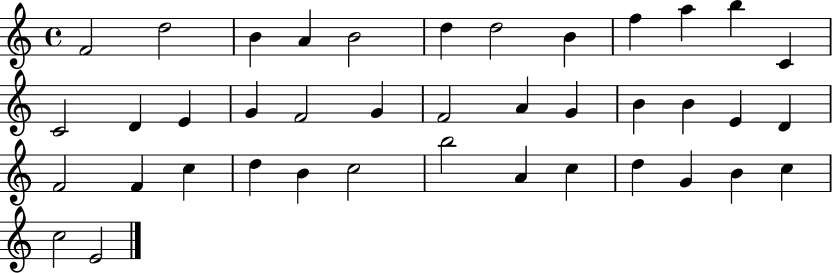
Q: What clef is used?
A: treble